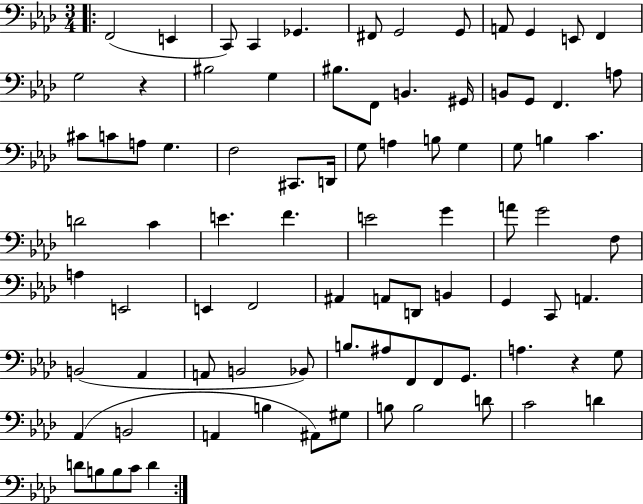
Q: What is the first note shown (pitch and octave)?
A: F2